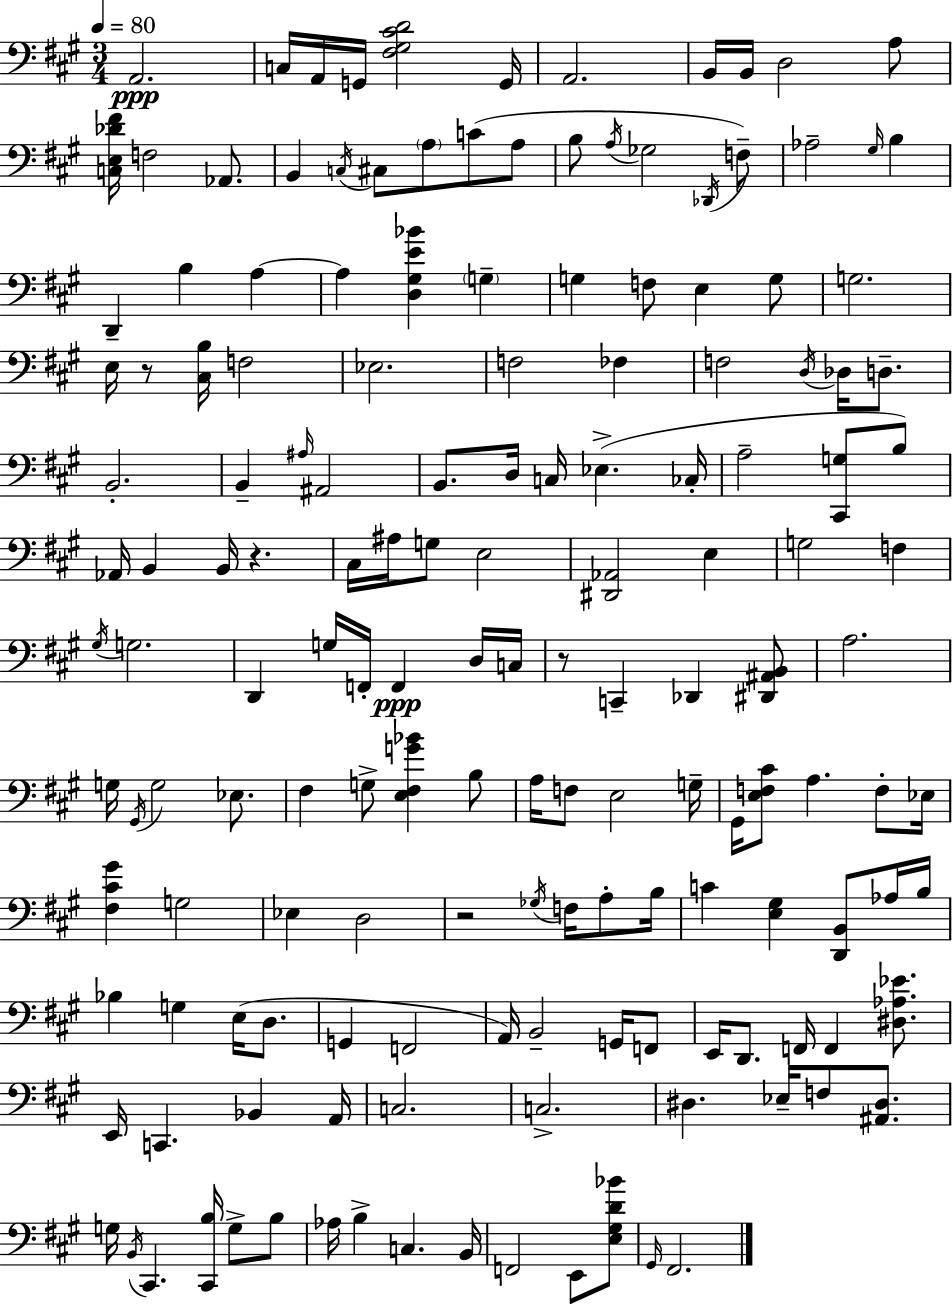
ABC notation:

X:1
T:
M:3/4
L:1/8
Q:1/4=80
K:A clef=bass
!ppp!A,,6 | =C,/2 A,,/2 =G,,/2 [F,^G,^CD]4 =G,,/2 | A,,6 | B,,/2 B,,/2 D,4 A, |
[=C,E,_DF]/2 =F,4 _A,,3/2 | B,,2 {/=C,/2} ^C, A, (=C A, | B, {/A,/2} _G,4 {/_D,,/2} !tenuto!=F,) | !tenuto!_A,4 {G,/2} B,2 |
!tenuto!D,,2 B,2 A,2- | A,2 [D,G,E_B]2 !tenuto!=G,2 | =G,2 =F, E,2 =G, | =G,6 |
E,/2 z [C,B,]/2 =F,4 | _E,6 | =F,4 _F,2 | =F,4 {/D,/2} _D,/2 !tenuto!=D,3/2 |
.B,,6 | !tenuto!B,,2 {^A,/2} ^A,,4 | B,,3/2 D,/2 =C,/2 (!accent!_E,3 ._C,/2 | !tenuto!A,4 [C,,=G,] B,) |
_A,,/2 B,,2 B,,/2 z3 | C,/2 ^A,/2 =G, E,4 | [^D,,_A,,]4 E,2 | =G,4 =F,2 |
{/G,/2} =G,6 | D,,2 =G,/2 .=F,,/2 !ppp!=F,,2 D,/2 =C,/2 | z !tenuto!=C,,2 _D,,2 [^D,,^A,,B,,] | A,6 |
=G,/2 {/^G,,/2} =G,4 _E,3/2 | F,2 !accent!=G, [E,F,=G_B]2 =B, | A,/2 =F, E,4 !tenuto!=G,/2 | G,,/2 [E,=F,C] A,3 .=F, _E,/2 |
[F,CG]2 =G,4 | _E,2 D,4 | z4 {/_G,/2} =F,/2 .A, B,/2 | =C2 [E,G,]2 [D,,B,,] _A,/2 B,/2 |
_B,2 =G,2 (E,/2 D,3/2 | =G,,2 =F,,4 | A,,/2) !tenuto!B,,4 =G,,/2 =F,, | E,,/2 D,,3/2 =F,,/2 =F,,2 [^D,_A,_E]3/2 |
E,,/2 =C,,3 _B,,2 A,,/2 | =C,6 | !accent!=C,6 | ^D,3 !tenuto!_E,/2 =F, [^A,,^D,]3/2 |
=G,/2 {/B,,/2} C,,3 [C,,B,]/2 !accent!=G, B, | _A,/2 !accent!B,2 =C,3 B,,/2 | =F,,4 E,, [E,G,D_B] | {G,,/2} F,,6 |]